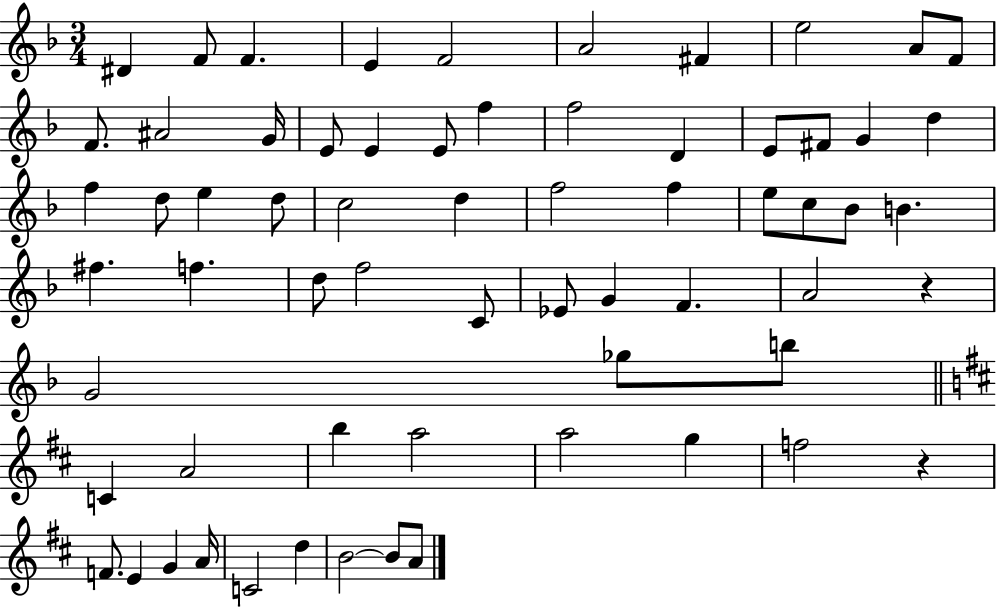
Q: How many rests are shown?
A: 2